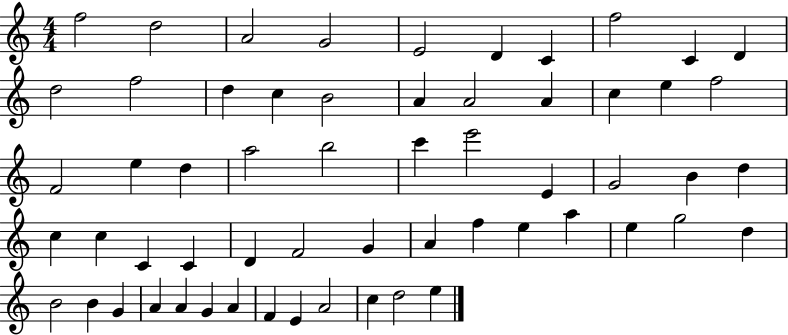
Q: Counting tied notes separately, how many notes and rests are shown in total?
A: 59